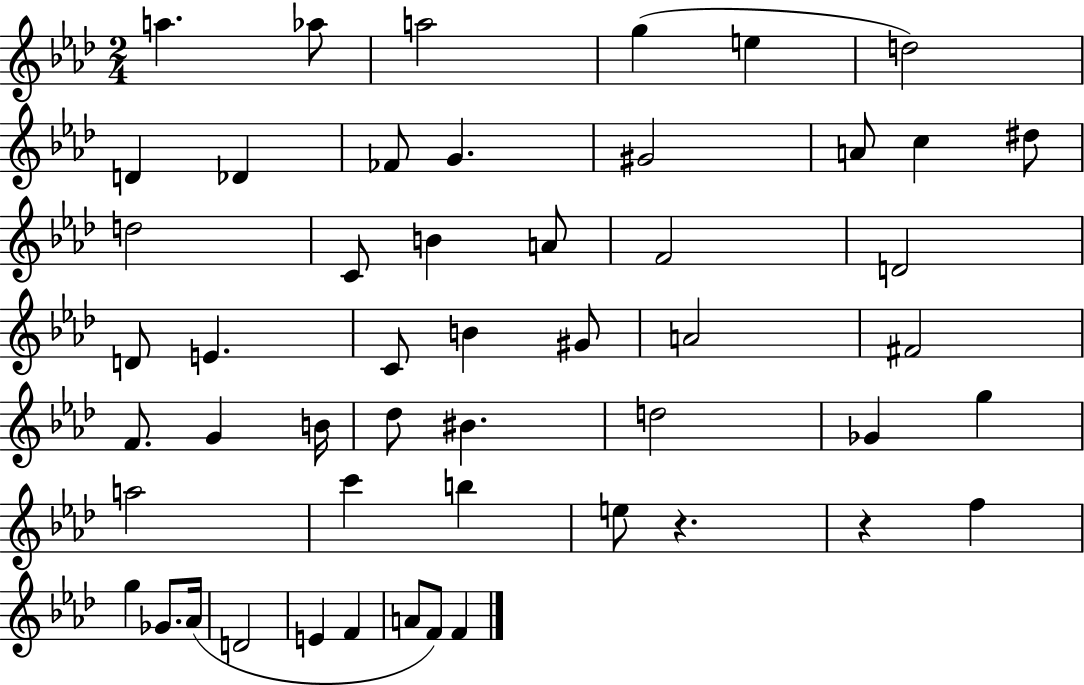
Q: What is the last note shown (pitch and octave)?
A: F4